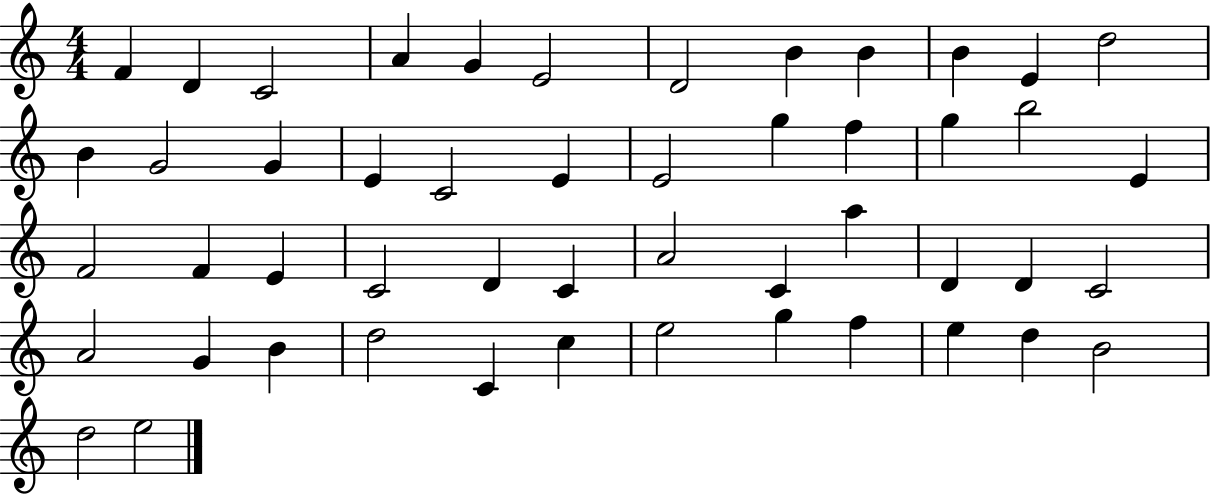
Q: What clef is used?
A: treble